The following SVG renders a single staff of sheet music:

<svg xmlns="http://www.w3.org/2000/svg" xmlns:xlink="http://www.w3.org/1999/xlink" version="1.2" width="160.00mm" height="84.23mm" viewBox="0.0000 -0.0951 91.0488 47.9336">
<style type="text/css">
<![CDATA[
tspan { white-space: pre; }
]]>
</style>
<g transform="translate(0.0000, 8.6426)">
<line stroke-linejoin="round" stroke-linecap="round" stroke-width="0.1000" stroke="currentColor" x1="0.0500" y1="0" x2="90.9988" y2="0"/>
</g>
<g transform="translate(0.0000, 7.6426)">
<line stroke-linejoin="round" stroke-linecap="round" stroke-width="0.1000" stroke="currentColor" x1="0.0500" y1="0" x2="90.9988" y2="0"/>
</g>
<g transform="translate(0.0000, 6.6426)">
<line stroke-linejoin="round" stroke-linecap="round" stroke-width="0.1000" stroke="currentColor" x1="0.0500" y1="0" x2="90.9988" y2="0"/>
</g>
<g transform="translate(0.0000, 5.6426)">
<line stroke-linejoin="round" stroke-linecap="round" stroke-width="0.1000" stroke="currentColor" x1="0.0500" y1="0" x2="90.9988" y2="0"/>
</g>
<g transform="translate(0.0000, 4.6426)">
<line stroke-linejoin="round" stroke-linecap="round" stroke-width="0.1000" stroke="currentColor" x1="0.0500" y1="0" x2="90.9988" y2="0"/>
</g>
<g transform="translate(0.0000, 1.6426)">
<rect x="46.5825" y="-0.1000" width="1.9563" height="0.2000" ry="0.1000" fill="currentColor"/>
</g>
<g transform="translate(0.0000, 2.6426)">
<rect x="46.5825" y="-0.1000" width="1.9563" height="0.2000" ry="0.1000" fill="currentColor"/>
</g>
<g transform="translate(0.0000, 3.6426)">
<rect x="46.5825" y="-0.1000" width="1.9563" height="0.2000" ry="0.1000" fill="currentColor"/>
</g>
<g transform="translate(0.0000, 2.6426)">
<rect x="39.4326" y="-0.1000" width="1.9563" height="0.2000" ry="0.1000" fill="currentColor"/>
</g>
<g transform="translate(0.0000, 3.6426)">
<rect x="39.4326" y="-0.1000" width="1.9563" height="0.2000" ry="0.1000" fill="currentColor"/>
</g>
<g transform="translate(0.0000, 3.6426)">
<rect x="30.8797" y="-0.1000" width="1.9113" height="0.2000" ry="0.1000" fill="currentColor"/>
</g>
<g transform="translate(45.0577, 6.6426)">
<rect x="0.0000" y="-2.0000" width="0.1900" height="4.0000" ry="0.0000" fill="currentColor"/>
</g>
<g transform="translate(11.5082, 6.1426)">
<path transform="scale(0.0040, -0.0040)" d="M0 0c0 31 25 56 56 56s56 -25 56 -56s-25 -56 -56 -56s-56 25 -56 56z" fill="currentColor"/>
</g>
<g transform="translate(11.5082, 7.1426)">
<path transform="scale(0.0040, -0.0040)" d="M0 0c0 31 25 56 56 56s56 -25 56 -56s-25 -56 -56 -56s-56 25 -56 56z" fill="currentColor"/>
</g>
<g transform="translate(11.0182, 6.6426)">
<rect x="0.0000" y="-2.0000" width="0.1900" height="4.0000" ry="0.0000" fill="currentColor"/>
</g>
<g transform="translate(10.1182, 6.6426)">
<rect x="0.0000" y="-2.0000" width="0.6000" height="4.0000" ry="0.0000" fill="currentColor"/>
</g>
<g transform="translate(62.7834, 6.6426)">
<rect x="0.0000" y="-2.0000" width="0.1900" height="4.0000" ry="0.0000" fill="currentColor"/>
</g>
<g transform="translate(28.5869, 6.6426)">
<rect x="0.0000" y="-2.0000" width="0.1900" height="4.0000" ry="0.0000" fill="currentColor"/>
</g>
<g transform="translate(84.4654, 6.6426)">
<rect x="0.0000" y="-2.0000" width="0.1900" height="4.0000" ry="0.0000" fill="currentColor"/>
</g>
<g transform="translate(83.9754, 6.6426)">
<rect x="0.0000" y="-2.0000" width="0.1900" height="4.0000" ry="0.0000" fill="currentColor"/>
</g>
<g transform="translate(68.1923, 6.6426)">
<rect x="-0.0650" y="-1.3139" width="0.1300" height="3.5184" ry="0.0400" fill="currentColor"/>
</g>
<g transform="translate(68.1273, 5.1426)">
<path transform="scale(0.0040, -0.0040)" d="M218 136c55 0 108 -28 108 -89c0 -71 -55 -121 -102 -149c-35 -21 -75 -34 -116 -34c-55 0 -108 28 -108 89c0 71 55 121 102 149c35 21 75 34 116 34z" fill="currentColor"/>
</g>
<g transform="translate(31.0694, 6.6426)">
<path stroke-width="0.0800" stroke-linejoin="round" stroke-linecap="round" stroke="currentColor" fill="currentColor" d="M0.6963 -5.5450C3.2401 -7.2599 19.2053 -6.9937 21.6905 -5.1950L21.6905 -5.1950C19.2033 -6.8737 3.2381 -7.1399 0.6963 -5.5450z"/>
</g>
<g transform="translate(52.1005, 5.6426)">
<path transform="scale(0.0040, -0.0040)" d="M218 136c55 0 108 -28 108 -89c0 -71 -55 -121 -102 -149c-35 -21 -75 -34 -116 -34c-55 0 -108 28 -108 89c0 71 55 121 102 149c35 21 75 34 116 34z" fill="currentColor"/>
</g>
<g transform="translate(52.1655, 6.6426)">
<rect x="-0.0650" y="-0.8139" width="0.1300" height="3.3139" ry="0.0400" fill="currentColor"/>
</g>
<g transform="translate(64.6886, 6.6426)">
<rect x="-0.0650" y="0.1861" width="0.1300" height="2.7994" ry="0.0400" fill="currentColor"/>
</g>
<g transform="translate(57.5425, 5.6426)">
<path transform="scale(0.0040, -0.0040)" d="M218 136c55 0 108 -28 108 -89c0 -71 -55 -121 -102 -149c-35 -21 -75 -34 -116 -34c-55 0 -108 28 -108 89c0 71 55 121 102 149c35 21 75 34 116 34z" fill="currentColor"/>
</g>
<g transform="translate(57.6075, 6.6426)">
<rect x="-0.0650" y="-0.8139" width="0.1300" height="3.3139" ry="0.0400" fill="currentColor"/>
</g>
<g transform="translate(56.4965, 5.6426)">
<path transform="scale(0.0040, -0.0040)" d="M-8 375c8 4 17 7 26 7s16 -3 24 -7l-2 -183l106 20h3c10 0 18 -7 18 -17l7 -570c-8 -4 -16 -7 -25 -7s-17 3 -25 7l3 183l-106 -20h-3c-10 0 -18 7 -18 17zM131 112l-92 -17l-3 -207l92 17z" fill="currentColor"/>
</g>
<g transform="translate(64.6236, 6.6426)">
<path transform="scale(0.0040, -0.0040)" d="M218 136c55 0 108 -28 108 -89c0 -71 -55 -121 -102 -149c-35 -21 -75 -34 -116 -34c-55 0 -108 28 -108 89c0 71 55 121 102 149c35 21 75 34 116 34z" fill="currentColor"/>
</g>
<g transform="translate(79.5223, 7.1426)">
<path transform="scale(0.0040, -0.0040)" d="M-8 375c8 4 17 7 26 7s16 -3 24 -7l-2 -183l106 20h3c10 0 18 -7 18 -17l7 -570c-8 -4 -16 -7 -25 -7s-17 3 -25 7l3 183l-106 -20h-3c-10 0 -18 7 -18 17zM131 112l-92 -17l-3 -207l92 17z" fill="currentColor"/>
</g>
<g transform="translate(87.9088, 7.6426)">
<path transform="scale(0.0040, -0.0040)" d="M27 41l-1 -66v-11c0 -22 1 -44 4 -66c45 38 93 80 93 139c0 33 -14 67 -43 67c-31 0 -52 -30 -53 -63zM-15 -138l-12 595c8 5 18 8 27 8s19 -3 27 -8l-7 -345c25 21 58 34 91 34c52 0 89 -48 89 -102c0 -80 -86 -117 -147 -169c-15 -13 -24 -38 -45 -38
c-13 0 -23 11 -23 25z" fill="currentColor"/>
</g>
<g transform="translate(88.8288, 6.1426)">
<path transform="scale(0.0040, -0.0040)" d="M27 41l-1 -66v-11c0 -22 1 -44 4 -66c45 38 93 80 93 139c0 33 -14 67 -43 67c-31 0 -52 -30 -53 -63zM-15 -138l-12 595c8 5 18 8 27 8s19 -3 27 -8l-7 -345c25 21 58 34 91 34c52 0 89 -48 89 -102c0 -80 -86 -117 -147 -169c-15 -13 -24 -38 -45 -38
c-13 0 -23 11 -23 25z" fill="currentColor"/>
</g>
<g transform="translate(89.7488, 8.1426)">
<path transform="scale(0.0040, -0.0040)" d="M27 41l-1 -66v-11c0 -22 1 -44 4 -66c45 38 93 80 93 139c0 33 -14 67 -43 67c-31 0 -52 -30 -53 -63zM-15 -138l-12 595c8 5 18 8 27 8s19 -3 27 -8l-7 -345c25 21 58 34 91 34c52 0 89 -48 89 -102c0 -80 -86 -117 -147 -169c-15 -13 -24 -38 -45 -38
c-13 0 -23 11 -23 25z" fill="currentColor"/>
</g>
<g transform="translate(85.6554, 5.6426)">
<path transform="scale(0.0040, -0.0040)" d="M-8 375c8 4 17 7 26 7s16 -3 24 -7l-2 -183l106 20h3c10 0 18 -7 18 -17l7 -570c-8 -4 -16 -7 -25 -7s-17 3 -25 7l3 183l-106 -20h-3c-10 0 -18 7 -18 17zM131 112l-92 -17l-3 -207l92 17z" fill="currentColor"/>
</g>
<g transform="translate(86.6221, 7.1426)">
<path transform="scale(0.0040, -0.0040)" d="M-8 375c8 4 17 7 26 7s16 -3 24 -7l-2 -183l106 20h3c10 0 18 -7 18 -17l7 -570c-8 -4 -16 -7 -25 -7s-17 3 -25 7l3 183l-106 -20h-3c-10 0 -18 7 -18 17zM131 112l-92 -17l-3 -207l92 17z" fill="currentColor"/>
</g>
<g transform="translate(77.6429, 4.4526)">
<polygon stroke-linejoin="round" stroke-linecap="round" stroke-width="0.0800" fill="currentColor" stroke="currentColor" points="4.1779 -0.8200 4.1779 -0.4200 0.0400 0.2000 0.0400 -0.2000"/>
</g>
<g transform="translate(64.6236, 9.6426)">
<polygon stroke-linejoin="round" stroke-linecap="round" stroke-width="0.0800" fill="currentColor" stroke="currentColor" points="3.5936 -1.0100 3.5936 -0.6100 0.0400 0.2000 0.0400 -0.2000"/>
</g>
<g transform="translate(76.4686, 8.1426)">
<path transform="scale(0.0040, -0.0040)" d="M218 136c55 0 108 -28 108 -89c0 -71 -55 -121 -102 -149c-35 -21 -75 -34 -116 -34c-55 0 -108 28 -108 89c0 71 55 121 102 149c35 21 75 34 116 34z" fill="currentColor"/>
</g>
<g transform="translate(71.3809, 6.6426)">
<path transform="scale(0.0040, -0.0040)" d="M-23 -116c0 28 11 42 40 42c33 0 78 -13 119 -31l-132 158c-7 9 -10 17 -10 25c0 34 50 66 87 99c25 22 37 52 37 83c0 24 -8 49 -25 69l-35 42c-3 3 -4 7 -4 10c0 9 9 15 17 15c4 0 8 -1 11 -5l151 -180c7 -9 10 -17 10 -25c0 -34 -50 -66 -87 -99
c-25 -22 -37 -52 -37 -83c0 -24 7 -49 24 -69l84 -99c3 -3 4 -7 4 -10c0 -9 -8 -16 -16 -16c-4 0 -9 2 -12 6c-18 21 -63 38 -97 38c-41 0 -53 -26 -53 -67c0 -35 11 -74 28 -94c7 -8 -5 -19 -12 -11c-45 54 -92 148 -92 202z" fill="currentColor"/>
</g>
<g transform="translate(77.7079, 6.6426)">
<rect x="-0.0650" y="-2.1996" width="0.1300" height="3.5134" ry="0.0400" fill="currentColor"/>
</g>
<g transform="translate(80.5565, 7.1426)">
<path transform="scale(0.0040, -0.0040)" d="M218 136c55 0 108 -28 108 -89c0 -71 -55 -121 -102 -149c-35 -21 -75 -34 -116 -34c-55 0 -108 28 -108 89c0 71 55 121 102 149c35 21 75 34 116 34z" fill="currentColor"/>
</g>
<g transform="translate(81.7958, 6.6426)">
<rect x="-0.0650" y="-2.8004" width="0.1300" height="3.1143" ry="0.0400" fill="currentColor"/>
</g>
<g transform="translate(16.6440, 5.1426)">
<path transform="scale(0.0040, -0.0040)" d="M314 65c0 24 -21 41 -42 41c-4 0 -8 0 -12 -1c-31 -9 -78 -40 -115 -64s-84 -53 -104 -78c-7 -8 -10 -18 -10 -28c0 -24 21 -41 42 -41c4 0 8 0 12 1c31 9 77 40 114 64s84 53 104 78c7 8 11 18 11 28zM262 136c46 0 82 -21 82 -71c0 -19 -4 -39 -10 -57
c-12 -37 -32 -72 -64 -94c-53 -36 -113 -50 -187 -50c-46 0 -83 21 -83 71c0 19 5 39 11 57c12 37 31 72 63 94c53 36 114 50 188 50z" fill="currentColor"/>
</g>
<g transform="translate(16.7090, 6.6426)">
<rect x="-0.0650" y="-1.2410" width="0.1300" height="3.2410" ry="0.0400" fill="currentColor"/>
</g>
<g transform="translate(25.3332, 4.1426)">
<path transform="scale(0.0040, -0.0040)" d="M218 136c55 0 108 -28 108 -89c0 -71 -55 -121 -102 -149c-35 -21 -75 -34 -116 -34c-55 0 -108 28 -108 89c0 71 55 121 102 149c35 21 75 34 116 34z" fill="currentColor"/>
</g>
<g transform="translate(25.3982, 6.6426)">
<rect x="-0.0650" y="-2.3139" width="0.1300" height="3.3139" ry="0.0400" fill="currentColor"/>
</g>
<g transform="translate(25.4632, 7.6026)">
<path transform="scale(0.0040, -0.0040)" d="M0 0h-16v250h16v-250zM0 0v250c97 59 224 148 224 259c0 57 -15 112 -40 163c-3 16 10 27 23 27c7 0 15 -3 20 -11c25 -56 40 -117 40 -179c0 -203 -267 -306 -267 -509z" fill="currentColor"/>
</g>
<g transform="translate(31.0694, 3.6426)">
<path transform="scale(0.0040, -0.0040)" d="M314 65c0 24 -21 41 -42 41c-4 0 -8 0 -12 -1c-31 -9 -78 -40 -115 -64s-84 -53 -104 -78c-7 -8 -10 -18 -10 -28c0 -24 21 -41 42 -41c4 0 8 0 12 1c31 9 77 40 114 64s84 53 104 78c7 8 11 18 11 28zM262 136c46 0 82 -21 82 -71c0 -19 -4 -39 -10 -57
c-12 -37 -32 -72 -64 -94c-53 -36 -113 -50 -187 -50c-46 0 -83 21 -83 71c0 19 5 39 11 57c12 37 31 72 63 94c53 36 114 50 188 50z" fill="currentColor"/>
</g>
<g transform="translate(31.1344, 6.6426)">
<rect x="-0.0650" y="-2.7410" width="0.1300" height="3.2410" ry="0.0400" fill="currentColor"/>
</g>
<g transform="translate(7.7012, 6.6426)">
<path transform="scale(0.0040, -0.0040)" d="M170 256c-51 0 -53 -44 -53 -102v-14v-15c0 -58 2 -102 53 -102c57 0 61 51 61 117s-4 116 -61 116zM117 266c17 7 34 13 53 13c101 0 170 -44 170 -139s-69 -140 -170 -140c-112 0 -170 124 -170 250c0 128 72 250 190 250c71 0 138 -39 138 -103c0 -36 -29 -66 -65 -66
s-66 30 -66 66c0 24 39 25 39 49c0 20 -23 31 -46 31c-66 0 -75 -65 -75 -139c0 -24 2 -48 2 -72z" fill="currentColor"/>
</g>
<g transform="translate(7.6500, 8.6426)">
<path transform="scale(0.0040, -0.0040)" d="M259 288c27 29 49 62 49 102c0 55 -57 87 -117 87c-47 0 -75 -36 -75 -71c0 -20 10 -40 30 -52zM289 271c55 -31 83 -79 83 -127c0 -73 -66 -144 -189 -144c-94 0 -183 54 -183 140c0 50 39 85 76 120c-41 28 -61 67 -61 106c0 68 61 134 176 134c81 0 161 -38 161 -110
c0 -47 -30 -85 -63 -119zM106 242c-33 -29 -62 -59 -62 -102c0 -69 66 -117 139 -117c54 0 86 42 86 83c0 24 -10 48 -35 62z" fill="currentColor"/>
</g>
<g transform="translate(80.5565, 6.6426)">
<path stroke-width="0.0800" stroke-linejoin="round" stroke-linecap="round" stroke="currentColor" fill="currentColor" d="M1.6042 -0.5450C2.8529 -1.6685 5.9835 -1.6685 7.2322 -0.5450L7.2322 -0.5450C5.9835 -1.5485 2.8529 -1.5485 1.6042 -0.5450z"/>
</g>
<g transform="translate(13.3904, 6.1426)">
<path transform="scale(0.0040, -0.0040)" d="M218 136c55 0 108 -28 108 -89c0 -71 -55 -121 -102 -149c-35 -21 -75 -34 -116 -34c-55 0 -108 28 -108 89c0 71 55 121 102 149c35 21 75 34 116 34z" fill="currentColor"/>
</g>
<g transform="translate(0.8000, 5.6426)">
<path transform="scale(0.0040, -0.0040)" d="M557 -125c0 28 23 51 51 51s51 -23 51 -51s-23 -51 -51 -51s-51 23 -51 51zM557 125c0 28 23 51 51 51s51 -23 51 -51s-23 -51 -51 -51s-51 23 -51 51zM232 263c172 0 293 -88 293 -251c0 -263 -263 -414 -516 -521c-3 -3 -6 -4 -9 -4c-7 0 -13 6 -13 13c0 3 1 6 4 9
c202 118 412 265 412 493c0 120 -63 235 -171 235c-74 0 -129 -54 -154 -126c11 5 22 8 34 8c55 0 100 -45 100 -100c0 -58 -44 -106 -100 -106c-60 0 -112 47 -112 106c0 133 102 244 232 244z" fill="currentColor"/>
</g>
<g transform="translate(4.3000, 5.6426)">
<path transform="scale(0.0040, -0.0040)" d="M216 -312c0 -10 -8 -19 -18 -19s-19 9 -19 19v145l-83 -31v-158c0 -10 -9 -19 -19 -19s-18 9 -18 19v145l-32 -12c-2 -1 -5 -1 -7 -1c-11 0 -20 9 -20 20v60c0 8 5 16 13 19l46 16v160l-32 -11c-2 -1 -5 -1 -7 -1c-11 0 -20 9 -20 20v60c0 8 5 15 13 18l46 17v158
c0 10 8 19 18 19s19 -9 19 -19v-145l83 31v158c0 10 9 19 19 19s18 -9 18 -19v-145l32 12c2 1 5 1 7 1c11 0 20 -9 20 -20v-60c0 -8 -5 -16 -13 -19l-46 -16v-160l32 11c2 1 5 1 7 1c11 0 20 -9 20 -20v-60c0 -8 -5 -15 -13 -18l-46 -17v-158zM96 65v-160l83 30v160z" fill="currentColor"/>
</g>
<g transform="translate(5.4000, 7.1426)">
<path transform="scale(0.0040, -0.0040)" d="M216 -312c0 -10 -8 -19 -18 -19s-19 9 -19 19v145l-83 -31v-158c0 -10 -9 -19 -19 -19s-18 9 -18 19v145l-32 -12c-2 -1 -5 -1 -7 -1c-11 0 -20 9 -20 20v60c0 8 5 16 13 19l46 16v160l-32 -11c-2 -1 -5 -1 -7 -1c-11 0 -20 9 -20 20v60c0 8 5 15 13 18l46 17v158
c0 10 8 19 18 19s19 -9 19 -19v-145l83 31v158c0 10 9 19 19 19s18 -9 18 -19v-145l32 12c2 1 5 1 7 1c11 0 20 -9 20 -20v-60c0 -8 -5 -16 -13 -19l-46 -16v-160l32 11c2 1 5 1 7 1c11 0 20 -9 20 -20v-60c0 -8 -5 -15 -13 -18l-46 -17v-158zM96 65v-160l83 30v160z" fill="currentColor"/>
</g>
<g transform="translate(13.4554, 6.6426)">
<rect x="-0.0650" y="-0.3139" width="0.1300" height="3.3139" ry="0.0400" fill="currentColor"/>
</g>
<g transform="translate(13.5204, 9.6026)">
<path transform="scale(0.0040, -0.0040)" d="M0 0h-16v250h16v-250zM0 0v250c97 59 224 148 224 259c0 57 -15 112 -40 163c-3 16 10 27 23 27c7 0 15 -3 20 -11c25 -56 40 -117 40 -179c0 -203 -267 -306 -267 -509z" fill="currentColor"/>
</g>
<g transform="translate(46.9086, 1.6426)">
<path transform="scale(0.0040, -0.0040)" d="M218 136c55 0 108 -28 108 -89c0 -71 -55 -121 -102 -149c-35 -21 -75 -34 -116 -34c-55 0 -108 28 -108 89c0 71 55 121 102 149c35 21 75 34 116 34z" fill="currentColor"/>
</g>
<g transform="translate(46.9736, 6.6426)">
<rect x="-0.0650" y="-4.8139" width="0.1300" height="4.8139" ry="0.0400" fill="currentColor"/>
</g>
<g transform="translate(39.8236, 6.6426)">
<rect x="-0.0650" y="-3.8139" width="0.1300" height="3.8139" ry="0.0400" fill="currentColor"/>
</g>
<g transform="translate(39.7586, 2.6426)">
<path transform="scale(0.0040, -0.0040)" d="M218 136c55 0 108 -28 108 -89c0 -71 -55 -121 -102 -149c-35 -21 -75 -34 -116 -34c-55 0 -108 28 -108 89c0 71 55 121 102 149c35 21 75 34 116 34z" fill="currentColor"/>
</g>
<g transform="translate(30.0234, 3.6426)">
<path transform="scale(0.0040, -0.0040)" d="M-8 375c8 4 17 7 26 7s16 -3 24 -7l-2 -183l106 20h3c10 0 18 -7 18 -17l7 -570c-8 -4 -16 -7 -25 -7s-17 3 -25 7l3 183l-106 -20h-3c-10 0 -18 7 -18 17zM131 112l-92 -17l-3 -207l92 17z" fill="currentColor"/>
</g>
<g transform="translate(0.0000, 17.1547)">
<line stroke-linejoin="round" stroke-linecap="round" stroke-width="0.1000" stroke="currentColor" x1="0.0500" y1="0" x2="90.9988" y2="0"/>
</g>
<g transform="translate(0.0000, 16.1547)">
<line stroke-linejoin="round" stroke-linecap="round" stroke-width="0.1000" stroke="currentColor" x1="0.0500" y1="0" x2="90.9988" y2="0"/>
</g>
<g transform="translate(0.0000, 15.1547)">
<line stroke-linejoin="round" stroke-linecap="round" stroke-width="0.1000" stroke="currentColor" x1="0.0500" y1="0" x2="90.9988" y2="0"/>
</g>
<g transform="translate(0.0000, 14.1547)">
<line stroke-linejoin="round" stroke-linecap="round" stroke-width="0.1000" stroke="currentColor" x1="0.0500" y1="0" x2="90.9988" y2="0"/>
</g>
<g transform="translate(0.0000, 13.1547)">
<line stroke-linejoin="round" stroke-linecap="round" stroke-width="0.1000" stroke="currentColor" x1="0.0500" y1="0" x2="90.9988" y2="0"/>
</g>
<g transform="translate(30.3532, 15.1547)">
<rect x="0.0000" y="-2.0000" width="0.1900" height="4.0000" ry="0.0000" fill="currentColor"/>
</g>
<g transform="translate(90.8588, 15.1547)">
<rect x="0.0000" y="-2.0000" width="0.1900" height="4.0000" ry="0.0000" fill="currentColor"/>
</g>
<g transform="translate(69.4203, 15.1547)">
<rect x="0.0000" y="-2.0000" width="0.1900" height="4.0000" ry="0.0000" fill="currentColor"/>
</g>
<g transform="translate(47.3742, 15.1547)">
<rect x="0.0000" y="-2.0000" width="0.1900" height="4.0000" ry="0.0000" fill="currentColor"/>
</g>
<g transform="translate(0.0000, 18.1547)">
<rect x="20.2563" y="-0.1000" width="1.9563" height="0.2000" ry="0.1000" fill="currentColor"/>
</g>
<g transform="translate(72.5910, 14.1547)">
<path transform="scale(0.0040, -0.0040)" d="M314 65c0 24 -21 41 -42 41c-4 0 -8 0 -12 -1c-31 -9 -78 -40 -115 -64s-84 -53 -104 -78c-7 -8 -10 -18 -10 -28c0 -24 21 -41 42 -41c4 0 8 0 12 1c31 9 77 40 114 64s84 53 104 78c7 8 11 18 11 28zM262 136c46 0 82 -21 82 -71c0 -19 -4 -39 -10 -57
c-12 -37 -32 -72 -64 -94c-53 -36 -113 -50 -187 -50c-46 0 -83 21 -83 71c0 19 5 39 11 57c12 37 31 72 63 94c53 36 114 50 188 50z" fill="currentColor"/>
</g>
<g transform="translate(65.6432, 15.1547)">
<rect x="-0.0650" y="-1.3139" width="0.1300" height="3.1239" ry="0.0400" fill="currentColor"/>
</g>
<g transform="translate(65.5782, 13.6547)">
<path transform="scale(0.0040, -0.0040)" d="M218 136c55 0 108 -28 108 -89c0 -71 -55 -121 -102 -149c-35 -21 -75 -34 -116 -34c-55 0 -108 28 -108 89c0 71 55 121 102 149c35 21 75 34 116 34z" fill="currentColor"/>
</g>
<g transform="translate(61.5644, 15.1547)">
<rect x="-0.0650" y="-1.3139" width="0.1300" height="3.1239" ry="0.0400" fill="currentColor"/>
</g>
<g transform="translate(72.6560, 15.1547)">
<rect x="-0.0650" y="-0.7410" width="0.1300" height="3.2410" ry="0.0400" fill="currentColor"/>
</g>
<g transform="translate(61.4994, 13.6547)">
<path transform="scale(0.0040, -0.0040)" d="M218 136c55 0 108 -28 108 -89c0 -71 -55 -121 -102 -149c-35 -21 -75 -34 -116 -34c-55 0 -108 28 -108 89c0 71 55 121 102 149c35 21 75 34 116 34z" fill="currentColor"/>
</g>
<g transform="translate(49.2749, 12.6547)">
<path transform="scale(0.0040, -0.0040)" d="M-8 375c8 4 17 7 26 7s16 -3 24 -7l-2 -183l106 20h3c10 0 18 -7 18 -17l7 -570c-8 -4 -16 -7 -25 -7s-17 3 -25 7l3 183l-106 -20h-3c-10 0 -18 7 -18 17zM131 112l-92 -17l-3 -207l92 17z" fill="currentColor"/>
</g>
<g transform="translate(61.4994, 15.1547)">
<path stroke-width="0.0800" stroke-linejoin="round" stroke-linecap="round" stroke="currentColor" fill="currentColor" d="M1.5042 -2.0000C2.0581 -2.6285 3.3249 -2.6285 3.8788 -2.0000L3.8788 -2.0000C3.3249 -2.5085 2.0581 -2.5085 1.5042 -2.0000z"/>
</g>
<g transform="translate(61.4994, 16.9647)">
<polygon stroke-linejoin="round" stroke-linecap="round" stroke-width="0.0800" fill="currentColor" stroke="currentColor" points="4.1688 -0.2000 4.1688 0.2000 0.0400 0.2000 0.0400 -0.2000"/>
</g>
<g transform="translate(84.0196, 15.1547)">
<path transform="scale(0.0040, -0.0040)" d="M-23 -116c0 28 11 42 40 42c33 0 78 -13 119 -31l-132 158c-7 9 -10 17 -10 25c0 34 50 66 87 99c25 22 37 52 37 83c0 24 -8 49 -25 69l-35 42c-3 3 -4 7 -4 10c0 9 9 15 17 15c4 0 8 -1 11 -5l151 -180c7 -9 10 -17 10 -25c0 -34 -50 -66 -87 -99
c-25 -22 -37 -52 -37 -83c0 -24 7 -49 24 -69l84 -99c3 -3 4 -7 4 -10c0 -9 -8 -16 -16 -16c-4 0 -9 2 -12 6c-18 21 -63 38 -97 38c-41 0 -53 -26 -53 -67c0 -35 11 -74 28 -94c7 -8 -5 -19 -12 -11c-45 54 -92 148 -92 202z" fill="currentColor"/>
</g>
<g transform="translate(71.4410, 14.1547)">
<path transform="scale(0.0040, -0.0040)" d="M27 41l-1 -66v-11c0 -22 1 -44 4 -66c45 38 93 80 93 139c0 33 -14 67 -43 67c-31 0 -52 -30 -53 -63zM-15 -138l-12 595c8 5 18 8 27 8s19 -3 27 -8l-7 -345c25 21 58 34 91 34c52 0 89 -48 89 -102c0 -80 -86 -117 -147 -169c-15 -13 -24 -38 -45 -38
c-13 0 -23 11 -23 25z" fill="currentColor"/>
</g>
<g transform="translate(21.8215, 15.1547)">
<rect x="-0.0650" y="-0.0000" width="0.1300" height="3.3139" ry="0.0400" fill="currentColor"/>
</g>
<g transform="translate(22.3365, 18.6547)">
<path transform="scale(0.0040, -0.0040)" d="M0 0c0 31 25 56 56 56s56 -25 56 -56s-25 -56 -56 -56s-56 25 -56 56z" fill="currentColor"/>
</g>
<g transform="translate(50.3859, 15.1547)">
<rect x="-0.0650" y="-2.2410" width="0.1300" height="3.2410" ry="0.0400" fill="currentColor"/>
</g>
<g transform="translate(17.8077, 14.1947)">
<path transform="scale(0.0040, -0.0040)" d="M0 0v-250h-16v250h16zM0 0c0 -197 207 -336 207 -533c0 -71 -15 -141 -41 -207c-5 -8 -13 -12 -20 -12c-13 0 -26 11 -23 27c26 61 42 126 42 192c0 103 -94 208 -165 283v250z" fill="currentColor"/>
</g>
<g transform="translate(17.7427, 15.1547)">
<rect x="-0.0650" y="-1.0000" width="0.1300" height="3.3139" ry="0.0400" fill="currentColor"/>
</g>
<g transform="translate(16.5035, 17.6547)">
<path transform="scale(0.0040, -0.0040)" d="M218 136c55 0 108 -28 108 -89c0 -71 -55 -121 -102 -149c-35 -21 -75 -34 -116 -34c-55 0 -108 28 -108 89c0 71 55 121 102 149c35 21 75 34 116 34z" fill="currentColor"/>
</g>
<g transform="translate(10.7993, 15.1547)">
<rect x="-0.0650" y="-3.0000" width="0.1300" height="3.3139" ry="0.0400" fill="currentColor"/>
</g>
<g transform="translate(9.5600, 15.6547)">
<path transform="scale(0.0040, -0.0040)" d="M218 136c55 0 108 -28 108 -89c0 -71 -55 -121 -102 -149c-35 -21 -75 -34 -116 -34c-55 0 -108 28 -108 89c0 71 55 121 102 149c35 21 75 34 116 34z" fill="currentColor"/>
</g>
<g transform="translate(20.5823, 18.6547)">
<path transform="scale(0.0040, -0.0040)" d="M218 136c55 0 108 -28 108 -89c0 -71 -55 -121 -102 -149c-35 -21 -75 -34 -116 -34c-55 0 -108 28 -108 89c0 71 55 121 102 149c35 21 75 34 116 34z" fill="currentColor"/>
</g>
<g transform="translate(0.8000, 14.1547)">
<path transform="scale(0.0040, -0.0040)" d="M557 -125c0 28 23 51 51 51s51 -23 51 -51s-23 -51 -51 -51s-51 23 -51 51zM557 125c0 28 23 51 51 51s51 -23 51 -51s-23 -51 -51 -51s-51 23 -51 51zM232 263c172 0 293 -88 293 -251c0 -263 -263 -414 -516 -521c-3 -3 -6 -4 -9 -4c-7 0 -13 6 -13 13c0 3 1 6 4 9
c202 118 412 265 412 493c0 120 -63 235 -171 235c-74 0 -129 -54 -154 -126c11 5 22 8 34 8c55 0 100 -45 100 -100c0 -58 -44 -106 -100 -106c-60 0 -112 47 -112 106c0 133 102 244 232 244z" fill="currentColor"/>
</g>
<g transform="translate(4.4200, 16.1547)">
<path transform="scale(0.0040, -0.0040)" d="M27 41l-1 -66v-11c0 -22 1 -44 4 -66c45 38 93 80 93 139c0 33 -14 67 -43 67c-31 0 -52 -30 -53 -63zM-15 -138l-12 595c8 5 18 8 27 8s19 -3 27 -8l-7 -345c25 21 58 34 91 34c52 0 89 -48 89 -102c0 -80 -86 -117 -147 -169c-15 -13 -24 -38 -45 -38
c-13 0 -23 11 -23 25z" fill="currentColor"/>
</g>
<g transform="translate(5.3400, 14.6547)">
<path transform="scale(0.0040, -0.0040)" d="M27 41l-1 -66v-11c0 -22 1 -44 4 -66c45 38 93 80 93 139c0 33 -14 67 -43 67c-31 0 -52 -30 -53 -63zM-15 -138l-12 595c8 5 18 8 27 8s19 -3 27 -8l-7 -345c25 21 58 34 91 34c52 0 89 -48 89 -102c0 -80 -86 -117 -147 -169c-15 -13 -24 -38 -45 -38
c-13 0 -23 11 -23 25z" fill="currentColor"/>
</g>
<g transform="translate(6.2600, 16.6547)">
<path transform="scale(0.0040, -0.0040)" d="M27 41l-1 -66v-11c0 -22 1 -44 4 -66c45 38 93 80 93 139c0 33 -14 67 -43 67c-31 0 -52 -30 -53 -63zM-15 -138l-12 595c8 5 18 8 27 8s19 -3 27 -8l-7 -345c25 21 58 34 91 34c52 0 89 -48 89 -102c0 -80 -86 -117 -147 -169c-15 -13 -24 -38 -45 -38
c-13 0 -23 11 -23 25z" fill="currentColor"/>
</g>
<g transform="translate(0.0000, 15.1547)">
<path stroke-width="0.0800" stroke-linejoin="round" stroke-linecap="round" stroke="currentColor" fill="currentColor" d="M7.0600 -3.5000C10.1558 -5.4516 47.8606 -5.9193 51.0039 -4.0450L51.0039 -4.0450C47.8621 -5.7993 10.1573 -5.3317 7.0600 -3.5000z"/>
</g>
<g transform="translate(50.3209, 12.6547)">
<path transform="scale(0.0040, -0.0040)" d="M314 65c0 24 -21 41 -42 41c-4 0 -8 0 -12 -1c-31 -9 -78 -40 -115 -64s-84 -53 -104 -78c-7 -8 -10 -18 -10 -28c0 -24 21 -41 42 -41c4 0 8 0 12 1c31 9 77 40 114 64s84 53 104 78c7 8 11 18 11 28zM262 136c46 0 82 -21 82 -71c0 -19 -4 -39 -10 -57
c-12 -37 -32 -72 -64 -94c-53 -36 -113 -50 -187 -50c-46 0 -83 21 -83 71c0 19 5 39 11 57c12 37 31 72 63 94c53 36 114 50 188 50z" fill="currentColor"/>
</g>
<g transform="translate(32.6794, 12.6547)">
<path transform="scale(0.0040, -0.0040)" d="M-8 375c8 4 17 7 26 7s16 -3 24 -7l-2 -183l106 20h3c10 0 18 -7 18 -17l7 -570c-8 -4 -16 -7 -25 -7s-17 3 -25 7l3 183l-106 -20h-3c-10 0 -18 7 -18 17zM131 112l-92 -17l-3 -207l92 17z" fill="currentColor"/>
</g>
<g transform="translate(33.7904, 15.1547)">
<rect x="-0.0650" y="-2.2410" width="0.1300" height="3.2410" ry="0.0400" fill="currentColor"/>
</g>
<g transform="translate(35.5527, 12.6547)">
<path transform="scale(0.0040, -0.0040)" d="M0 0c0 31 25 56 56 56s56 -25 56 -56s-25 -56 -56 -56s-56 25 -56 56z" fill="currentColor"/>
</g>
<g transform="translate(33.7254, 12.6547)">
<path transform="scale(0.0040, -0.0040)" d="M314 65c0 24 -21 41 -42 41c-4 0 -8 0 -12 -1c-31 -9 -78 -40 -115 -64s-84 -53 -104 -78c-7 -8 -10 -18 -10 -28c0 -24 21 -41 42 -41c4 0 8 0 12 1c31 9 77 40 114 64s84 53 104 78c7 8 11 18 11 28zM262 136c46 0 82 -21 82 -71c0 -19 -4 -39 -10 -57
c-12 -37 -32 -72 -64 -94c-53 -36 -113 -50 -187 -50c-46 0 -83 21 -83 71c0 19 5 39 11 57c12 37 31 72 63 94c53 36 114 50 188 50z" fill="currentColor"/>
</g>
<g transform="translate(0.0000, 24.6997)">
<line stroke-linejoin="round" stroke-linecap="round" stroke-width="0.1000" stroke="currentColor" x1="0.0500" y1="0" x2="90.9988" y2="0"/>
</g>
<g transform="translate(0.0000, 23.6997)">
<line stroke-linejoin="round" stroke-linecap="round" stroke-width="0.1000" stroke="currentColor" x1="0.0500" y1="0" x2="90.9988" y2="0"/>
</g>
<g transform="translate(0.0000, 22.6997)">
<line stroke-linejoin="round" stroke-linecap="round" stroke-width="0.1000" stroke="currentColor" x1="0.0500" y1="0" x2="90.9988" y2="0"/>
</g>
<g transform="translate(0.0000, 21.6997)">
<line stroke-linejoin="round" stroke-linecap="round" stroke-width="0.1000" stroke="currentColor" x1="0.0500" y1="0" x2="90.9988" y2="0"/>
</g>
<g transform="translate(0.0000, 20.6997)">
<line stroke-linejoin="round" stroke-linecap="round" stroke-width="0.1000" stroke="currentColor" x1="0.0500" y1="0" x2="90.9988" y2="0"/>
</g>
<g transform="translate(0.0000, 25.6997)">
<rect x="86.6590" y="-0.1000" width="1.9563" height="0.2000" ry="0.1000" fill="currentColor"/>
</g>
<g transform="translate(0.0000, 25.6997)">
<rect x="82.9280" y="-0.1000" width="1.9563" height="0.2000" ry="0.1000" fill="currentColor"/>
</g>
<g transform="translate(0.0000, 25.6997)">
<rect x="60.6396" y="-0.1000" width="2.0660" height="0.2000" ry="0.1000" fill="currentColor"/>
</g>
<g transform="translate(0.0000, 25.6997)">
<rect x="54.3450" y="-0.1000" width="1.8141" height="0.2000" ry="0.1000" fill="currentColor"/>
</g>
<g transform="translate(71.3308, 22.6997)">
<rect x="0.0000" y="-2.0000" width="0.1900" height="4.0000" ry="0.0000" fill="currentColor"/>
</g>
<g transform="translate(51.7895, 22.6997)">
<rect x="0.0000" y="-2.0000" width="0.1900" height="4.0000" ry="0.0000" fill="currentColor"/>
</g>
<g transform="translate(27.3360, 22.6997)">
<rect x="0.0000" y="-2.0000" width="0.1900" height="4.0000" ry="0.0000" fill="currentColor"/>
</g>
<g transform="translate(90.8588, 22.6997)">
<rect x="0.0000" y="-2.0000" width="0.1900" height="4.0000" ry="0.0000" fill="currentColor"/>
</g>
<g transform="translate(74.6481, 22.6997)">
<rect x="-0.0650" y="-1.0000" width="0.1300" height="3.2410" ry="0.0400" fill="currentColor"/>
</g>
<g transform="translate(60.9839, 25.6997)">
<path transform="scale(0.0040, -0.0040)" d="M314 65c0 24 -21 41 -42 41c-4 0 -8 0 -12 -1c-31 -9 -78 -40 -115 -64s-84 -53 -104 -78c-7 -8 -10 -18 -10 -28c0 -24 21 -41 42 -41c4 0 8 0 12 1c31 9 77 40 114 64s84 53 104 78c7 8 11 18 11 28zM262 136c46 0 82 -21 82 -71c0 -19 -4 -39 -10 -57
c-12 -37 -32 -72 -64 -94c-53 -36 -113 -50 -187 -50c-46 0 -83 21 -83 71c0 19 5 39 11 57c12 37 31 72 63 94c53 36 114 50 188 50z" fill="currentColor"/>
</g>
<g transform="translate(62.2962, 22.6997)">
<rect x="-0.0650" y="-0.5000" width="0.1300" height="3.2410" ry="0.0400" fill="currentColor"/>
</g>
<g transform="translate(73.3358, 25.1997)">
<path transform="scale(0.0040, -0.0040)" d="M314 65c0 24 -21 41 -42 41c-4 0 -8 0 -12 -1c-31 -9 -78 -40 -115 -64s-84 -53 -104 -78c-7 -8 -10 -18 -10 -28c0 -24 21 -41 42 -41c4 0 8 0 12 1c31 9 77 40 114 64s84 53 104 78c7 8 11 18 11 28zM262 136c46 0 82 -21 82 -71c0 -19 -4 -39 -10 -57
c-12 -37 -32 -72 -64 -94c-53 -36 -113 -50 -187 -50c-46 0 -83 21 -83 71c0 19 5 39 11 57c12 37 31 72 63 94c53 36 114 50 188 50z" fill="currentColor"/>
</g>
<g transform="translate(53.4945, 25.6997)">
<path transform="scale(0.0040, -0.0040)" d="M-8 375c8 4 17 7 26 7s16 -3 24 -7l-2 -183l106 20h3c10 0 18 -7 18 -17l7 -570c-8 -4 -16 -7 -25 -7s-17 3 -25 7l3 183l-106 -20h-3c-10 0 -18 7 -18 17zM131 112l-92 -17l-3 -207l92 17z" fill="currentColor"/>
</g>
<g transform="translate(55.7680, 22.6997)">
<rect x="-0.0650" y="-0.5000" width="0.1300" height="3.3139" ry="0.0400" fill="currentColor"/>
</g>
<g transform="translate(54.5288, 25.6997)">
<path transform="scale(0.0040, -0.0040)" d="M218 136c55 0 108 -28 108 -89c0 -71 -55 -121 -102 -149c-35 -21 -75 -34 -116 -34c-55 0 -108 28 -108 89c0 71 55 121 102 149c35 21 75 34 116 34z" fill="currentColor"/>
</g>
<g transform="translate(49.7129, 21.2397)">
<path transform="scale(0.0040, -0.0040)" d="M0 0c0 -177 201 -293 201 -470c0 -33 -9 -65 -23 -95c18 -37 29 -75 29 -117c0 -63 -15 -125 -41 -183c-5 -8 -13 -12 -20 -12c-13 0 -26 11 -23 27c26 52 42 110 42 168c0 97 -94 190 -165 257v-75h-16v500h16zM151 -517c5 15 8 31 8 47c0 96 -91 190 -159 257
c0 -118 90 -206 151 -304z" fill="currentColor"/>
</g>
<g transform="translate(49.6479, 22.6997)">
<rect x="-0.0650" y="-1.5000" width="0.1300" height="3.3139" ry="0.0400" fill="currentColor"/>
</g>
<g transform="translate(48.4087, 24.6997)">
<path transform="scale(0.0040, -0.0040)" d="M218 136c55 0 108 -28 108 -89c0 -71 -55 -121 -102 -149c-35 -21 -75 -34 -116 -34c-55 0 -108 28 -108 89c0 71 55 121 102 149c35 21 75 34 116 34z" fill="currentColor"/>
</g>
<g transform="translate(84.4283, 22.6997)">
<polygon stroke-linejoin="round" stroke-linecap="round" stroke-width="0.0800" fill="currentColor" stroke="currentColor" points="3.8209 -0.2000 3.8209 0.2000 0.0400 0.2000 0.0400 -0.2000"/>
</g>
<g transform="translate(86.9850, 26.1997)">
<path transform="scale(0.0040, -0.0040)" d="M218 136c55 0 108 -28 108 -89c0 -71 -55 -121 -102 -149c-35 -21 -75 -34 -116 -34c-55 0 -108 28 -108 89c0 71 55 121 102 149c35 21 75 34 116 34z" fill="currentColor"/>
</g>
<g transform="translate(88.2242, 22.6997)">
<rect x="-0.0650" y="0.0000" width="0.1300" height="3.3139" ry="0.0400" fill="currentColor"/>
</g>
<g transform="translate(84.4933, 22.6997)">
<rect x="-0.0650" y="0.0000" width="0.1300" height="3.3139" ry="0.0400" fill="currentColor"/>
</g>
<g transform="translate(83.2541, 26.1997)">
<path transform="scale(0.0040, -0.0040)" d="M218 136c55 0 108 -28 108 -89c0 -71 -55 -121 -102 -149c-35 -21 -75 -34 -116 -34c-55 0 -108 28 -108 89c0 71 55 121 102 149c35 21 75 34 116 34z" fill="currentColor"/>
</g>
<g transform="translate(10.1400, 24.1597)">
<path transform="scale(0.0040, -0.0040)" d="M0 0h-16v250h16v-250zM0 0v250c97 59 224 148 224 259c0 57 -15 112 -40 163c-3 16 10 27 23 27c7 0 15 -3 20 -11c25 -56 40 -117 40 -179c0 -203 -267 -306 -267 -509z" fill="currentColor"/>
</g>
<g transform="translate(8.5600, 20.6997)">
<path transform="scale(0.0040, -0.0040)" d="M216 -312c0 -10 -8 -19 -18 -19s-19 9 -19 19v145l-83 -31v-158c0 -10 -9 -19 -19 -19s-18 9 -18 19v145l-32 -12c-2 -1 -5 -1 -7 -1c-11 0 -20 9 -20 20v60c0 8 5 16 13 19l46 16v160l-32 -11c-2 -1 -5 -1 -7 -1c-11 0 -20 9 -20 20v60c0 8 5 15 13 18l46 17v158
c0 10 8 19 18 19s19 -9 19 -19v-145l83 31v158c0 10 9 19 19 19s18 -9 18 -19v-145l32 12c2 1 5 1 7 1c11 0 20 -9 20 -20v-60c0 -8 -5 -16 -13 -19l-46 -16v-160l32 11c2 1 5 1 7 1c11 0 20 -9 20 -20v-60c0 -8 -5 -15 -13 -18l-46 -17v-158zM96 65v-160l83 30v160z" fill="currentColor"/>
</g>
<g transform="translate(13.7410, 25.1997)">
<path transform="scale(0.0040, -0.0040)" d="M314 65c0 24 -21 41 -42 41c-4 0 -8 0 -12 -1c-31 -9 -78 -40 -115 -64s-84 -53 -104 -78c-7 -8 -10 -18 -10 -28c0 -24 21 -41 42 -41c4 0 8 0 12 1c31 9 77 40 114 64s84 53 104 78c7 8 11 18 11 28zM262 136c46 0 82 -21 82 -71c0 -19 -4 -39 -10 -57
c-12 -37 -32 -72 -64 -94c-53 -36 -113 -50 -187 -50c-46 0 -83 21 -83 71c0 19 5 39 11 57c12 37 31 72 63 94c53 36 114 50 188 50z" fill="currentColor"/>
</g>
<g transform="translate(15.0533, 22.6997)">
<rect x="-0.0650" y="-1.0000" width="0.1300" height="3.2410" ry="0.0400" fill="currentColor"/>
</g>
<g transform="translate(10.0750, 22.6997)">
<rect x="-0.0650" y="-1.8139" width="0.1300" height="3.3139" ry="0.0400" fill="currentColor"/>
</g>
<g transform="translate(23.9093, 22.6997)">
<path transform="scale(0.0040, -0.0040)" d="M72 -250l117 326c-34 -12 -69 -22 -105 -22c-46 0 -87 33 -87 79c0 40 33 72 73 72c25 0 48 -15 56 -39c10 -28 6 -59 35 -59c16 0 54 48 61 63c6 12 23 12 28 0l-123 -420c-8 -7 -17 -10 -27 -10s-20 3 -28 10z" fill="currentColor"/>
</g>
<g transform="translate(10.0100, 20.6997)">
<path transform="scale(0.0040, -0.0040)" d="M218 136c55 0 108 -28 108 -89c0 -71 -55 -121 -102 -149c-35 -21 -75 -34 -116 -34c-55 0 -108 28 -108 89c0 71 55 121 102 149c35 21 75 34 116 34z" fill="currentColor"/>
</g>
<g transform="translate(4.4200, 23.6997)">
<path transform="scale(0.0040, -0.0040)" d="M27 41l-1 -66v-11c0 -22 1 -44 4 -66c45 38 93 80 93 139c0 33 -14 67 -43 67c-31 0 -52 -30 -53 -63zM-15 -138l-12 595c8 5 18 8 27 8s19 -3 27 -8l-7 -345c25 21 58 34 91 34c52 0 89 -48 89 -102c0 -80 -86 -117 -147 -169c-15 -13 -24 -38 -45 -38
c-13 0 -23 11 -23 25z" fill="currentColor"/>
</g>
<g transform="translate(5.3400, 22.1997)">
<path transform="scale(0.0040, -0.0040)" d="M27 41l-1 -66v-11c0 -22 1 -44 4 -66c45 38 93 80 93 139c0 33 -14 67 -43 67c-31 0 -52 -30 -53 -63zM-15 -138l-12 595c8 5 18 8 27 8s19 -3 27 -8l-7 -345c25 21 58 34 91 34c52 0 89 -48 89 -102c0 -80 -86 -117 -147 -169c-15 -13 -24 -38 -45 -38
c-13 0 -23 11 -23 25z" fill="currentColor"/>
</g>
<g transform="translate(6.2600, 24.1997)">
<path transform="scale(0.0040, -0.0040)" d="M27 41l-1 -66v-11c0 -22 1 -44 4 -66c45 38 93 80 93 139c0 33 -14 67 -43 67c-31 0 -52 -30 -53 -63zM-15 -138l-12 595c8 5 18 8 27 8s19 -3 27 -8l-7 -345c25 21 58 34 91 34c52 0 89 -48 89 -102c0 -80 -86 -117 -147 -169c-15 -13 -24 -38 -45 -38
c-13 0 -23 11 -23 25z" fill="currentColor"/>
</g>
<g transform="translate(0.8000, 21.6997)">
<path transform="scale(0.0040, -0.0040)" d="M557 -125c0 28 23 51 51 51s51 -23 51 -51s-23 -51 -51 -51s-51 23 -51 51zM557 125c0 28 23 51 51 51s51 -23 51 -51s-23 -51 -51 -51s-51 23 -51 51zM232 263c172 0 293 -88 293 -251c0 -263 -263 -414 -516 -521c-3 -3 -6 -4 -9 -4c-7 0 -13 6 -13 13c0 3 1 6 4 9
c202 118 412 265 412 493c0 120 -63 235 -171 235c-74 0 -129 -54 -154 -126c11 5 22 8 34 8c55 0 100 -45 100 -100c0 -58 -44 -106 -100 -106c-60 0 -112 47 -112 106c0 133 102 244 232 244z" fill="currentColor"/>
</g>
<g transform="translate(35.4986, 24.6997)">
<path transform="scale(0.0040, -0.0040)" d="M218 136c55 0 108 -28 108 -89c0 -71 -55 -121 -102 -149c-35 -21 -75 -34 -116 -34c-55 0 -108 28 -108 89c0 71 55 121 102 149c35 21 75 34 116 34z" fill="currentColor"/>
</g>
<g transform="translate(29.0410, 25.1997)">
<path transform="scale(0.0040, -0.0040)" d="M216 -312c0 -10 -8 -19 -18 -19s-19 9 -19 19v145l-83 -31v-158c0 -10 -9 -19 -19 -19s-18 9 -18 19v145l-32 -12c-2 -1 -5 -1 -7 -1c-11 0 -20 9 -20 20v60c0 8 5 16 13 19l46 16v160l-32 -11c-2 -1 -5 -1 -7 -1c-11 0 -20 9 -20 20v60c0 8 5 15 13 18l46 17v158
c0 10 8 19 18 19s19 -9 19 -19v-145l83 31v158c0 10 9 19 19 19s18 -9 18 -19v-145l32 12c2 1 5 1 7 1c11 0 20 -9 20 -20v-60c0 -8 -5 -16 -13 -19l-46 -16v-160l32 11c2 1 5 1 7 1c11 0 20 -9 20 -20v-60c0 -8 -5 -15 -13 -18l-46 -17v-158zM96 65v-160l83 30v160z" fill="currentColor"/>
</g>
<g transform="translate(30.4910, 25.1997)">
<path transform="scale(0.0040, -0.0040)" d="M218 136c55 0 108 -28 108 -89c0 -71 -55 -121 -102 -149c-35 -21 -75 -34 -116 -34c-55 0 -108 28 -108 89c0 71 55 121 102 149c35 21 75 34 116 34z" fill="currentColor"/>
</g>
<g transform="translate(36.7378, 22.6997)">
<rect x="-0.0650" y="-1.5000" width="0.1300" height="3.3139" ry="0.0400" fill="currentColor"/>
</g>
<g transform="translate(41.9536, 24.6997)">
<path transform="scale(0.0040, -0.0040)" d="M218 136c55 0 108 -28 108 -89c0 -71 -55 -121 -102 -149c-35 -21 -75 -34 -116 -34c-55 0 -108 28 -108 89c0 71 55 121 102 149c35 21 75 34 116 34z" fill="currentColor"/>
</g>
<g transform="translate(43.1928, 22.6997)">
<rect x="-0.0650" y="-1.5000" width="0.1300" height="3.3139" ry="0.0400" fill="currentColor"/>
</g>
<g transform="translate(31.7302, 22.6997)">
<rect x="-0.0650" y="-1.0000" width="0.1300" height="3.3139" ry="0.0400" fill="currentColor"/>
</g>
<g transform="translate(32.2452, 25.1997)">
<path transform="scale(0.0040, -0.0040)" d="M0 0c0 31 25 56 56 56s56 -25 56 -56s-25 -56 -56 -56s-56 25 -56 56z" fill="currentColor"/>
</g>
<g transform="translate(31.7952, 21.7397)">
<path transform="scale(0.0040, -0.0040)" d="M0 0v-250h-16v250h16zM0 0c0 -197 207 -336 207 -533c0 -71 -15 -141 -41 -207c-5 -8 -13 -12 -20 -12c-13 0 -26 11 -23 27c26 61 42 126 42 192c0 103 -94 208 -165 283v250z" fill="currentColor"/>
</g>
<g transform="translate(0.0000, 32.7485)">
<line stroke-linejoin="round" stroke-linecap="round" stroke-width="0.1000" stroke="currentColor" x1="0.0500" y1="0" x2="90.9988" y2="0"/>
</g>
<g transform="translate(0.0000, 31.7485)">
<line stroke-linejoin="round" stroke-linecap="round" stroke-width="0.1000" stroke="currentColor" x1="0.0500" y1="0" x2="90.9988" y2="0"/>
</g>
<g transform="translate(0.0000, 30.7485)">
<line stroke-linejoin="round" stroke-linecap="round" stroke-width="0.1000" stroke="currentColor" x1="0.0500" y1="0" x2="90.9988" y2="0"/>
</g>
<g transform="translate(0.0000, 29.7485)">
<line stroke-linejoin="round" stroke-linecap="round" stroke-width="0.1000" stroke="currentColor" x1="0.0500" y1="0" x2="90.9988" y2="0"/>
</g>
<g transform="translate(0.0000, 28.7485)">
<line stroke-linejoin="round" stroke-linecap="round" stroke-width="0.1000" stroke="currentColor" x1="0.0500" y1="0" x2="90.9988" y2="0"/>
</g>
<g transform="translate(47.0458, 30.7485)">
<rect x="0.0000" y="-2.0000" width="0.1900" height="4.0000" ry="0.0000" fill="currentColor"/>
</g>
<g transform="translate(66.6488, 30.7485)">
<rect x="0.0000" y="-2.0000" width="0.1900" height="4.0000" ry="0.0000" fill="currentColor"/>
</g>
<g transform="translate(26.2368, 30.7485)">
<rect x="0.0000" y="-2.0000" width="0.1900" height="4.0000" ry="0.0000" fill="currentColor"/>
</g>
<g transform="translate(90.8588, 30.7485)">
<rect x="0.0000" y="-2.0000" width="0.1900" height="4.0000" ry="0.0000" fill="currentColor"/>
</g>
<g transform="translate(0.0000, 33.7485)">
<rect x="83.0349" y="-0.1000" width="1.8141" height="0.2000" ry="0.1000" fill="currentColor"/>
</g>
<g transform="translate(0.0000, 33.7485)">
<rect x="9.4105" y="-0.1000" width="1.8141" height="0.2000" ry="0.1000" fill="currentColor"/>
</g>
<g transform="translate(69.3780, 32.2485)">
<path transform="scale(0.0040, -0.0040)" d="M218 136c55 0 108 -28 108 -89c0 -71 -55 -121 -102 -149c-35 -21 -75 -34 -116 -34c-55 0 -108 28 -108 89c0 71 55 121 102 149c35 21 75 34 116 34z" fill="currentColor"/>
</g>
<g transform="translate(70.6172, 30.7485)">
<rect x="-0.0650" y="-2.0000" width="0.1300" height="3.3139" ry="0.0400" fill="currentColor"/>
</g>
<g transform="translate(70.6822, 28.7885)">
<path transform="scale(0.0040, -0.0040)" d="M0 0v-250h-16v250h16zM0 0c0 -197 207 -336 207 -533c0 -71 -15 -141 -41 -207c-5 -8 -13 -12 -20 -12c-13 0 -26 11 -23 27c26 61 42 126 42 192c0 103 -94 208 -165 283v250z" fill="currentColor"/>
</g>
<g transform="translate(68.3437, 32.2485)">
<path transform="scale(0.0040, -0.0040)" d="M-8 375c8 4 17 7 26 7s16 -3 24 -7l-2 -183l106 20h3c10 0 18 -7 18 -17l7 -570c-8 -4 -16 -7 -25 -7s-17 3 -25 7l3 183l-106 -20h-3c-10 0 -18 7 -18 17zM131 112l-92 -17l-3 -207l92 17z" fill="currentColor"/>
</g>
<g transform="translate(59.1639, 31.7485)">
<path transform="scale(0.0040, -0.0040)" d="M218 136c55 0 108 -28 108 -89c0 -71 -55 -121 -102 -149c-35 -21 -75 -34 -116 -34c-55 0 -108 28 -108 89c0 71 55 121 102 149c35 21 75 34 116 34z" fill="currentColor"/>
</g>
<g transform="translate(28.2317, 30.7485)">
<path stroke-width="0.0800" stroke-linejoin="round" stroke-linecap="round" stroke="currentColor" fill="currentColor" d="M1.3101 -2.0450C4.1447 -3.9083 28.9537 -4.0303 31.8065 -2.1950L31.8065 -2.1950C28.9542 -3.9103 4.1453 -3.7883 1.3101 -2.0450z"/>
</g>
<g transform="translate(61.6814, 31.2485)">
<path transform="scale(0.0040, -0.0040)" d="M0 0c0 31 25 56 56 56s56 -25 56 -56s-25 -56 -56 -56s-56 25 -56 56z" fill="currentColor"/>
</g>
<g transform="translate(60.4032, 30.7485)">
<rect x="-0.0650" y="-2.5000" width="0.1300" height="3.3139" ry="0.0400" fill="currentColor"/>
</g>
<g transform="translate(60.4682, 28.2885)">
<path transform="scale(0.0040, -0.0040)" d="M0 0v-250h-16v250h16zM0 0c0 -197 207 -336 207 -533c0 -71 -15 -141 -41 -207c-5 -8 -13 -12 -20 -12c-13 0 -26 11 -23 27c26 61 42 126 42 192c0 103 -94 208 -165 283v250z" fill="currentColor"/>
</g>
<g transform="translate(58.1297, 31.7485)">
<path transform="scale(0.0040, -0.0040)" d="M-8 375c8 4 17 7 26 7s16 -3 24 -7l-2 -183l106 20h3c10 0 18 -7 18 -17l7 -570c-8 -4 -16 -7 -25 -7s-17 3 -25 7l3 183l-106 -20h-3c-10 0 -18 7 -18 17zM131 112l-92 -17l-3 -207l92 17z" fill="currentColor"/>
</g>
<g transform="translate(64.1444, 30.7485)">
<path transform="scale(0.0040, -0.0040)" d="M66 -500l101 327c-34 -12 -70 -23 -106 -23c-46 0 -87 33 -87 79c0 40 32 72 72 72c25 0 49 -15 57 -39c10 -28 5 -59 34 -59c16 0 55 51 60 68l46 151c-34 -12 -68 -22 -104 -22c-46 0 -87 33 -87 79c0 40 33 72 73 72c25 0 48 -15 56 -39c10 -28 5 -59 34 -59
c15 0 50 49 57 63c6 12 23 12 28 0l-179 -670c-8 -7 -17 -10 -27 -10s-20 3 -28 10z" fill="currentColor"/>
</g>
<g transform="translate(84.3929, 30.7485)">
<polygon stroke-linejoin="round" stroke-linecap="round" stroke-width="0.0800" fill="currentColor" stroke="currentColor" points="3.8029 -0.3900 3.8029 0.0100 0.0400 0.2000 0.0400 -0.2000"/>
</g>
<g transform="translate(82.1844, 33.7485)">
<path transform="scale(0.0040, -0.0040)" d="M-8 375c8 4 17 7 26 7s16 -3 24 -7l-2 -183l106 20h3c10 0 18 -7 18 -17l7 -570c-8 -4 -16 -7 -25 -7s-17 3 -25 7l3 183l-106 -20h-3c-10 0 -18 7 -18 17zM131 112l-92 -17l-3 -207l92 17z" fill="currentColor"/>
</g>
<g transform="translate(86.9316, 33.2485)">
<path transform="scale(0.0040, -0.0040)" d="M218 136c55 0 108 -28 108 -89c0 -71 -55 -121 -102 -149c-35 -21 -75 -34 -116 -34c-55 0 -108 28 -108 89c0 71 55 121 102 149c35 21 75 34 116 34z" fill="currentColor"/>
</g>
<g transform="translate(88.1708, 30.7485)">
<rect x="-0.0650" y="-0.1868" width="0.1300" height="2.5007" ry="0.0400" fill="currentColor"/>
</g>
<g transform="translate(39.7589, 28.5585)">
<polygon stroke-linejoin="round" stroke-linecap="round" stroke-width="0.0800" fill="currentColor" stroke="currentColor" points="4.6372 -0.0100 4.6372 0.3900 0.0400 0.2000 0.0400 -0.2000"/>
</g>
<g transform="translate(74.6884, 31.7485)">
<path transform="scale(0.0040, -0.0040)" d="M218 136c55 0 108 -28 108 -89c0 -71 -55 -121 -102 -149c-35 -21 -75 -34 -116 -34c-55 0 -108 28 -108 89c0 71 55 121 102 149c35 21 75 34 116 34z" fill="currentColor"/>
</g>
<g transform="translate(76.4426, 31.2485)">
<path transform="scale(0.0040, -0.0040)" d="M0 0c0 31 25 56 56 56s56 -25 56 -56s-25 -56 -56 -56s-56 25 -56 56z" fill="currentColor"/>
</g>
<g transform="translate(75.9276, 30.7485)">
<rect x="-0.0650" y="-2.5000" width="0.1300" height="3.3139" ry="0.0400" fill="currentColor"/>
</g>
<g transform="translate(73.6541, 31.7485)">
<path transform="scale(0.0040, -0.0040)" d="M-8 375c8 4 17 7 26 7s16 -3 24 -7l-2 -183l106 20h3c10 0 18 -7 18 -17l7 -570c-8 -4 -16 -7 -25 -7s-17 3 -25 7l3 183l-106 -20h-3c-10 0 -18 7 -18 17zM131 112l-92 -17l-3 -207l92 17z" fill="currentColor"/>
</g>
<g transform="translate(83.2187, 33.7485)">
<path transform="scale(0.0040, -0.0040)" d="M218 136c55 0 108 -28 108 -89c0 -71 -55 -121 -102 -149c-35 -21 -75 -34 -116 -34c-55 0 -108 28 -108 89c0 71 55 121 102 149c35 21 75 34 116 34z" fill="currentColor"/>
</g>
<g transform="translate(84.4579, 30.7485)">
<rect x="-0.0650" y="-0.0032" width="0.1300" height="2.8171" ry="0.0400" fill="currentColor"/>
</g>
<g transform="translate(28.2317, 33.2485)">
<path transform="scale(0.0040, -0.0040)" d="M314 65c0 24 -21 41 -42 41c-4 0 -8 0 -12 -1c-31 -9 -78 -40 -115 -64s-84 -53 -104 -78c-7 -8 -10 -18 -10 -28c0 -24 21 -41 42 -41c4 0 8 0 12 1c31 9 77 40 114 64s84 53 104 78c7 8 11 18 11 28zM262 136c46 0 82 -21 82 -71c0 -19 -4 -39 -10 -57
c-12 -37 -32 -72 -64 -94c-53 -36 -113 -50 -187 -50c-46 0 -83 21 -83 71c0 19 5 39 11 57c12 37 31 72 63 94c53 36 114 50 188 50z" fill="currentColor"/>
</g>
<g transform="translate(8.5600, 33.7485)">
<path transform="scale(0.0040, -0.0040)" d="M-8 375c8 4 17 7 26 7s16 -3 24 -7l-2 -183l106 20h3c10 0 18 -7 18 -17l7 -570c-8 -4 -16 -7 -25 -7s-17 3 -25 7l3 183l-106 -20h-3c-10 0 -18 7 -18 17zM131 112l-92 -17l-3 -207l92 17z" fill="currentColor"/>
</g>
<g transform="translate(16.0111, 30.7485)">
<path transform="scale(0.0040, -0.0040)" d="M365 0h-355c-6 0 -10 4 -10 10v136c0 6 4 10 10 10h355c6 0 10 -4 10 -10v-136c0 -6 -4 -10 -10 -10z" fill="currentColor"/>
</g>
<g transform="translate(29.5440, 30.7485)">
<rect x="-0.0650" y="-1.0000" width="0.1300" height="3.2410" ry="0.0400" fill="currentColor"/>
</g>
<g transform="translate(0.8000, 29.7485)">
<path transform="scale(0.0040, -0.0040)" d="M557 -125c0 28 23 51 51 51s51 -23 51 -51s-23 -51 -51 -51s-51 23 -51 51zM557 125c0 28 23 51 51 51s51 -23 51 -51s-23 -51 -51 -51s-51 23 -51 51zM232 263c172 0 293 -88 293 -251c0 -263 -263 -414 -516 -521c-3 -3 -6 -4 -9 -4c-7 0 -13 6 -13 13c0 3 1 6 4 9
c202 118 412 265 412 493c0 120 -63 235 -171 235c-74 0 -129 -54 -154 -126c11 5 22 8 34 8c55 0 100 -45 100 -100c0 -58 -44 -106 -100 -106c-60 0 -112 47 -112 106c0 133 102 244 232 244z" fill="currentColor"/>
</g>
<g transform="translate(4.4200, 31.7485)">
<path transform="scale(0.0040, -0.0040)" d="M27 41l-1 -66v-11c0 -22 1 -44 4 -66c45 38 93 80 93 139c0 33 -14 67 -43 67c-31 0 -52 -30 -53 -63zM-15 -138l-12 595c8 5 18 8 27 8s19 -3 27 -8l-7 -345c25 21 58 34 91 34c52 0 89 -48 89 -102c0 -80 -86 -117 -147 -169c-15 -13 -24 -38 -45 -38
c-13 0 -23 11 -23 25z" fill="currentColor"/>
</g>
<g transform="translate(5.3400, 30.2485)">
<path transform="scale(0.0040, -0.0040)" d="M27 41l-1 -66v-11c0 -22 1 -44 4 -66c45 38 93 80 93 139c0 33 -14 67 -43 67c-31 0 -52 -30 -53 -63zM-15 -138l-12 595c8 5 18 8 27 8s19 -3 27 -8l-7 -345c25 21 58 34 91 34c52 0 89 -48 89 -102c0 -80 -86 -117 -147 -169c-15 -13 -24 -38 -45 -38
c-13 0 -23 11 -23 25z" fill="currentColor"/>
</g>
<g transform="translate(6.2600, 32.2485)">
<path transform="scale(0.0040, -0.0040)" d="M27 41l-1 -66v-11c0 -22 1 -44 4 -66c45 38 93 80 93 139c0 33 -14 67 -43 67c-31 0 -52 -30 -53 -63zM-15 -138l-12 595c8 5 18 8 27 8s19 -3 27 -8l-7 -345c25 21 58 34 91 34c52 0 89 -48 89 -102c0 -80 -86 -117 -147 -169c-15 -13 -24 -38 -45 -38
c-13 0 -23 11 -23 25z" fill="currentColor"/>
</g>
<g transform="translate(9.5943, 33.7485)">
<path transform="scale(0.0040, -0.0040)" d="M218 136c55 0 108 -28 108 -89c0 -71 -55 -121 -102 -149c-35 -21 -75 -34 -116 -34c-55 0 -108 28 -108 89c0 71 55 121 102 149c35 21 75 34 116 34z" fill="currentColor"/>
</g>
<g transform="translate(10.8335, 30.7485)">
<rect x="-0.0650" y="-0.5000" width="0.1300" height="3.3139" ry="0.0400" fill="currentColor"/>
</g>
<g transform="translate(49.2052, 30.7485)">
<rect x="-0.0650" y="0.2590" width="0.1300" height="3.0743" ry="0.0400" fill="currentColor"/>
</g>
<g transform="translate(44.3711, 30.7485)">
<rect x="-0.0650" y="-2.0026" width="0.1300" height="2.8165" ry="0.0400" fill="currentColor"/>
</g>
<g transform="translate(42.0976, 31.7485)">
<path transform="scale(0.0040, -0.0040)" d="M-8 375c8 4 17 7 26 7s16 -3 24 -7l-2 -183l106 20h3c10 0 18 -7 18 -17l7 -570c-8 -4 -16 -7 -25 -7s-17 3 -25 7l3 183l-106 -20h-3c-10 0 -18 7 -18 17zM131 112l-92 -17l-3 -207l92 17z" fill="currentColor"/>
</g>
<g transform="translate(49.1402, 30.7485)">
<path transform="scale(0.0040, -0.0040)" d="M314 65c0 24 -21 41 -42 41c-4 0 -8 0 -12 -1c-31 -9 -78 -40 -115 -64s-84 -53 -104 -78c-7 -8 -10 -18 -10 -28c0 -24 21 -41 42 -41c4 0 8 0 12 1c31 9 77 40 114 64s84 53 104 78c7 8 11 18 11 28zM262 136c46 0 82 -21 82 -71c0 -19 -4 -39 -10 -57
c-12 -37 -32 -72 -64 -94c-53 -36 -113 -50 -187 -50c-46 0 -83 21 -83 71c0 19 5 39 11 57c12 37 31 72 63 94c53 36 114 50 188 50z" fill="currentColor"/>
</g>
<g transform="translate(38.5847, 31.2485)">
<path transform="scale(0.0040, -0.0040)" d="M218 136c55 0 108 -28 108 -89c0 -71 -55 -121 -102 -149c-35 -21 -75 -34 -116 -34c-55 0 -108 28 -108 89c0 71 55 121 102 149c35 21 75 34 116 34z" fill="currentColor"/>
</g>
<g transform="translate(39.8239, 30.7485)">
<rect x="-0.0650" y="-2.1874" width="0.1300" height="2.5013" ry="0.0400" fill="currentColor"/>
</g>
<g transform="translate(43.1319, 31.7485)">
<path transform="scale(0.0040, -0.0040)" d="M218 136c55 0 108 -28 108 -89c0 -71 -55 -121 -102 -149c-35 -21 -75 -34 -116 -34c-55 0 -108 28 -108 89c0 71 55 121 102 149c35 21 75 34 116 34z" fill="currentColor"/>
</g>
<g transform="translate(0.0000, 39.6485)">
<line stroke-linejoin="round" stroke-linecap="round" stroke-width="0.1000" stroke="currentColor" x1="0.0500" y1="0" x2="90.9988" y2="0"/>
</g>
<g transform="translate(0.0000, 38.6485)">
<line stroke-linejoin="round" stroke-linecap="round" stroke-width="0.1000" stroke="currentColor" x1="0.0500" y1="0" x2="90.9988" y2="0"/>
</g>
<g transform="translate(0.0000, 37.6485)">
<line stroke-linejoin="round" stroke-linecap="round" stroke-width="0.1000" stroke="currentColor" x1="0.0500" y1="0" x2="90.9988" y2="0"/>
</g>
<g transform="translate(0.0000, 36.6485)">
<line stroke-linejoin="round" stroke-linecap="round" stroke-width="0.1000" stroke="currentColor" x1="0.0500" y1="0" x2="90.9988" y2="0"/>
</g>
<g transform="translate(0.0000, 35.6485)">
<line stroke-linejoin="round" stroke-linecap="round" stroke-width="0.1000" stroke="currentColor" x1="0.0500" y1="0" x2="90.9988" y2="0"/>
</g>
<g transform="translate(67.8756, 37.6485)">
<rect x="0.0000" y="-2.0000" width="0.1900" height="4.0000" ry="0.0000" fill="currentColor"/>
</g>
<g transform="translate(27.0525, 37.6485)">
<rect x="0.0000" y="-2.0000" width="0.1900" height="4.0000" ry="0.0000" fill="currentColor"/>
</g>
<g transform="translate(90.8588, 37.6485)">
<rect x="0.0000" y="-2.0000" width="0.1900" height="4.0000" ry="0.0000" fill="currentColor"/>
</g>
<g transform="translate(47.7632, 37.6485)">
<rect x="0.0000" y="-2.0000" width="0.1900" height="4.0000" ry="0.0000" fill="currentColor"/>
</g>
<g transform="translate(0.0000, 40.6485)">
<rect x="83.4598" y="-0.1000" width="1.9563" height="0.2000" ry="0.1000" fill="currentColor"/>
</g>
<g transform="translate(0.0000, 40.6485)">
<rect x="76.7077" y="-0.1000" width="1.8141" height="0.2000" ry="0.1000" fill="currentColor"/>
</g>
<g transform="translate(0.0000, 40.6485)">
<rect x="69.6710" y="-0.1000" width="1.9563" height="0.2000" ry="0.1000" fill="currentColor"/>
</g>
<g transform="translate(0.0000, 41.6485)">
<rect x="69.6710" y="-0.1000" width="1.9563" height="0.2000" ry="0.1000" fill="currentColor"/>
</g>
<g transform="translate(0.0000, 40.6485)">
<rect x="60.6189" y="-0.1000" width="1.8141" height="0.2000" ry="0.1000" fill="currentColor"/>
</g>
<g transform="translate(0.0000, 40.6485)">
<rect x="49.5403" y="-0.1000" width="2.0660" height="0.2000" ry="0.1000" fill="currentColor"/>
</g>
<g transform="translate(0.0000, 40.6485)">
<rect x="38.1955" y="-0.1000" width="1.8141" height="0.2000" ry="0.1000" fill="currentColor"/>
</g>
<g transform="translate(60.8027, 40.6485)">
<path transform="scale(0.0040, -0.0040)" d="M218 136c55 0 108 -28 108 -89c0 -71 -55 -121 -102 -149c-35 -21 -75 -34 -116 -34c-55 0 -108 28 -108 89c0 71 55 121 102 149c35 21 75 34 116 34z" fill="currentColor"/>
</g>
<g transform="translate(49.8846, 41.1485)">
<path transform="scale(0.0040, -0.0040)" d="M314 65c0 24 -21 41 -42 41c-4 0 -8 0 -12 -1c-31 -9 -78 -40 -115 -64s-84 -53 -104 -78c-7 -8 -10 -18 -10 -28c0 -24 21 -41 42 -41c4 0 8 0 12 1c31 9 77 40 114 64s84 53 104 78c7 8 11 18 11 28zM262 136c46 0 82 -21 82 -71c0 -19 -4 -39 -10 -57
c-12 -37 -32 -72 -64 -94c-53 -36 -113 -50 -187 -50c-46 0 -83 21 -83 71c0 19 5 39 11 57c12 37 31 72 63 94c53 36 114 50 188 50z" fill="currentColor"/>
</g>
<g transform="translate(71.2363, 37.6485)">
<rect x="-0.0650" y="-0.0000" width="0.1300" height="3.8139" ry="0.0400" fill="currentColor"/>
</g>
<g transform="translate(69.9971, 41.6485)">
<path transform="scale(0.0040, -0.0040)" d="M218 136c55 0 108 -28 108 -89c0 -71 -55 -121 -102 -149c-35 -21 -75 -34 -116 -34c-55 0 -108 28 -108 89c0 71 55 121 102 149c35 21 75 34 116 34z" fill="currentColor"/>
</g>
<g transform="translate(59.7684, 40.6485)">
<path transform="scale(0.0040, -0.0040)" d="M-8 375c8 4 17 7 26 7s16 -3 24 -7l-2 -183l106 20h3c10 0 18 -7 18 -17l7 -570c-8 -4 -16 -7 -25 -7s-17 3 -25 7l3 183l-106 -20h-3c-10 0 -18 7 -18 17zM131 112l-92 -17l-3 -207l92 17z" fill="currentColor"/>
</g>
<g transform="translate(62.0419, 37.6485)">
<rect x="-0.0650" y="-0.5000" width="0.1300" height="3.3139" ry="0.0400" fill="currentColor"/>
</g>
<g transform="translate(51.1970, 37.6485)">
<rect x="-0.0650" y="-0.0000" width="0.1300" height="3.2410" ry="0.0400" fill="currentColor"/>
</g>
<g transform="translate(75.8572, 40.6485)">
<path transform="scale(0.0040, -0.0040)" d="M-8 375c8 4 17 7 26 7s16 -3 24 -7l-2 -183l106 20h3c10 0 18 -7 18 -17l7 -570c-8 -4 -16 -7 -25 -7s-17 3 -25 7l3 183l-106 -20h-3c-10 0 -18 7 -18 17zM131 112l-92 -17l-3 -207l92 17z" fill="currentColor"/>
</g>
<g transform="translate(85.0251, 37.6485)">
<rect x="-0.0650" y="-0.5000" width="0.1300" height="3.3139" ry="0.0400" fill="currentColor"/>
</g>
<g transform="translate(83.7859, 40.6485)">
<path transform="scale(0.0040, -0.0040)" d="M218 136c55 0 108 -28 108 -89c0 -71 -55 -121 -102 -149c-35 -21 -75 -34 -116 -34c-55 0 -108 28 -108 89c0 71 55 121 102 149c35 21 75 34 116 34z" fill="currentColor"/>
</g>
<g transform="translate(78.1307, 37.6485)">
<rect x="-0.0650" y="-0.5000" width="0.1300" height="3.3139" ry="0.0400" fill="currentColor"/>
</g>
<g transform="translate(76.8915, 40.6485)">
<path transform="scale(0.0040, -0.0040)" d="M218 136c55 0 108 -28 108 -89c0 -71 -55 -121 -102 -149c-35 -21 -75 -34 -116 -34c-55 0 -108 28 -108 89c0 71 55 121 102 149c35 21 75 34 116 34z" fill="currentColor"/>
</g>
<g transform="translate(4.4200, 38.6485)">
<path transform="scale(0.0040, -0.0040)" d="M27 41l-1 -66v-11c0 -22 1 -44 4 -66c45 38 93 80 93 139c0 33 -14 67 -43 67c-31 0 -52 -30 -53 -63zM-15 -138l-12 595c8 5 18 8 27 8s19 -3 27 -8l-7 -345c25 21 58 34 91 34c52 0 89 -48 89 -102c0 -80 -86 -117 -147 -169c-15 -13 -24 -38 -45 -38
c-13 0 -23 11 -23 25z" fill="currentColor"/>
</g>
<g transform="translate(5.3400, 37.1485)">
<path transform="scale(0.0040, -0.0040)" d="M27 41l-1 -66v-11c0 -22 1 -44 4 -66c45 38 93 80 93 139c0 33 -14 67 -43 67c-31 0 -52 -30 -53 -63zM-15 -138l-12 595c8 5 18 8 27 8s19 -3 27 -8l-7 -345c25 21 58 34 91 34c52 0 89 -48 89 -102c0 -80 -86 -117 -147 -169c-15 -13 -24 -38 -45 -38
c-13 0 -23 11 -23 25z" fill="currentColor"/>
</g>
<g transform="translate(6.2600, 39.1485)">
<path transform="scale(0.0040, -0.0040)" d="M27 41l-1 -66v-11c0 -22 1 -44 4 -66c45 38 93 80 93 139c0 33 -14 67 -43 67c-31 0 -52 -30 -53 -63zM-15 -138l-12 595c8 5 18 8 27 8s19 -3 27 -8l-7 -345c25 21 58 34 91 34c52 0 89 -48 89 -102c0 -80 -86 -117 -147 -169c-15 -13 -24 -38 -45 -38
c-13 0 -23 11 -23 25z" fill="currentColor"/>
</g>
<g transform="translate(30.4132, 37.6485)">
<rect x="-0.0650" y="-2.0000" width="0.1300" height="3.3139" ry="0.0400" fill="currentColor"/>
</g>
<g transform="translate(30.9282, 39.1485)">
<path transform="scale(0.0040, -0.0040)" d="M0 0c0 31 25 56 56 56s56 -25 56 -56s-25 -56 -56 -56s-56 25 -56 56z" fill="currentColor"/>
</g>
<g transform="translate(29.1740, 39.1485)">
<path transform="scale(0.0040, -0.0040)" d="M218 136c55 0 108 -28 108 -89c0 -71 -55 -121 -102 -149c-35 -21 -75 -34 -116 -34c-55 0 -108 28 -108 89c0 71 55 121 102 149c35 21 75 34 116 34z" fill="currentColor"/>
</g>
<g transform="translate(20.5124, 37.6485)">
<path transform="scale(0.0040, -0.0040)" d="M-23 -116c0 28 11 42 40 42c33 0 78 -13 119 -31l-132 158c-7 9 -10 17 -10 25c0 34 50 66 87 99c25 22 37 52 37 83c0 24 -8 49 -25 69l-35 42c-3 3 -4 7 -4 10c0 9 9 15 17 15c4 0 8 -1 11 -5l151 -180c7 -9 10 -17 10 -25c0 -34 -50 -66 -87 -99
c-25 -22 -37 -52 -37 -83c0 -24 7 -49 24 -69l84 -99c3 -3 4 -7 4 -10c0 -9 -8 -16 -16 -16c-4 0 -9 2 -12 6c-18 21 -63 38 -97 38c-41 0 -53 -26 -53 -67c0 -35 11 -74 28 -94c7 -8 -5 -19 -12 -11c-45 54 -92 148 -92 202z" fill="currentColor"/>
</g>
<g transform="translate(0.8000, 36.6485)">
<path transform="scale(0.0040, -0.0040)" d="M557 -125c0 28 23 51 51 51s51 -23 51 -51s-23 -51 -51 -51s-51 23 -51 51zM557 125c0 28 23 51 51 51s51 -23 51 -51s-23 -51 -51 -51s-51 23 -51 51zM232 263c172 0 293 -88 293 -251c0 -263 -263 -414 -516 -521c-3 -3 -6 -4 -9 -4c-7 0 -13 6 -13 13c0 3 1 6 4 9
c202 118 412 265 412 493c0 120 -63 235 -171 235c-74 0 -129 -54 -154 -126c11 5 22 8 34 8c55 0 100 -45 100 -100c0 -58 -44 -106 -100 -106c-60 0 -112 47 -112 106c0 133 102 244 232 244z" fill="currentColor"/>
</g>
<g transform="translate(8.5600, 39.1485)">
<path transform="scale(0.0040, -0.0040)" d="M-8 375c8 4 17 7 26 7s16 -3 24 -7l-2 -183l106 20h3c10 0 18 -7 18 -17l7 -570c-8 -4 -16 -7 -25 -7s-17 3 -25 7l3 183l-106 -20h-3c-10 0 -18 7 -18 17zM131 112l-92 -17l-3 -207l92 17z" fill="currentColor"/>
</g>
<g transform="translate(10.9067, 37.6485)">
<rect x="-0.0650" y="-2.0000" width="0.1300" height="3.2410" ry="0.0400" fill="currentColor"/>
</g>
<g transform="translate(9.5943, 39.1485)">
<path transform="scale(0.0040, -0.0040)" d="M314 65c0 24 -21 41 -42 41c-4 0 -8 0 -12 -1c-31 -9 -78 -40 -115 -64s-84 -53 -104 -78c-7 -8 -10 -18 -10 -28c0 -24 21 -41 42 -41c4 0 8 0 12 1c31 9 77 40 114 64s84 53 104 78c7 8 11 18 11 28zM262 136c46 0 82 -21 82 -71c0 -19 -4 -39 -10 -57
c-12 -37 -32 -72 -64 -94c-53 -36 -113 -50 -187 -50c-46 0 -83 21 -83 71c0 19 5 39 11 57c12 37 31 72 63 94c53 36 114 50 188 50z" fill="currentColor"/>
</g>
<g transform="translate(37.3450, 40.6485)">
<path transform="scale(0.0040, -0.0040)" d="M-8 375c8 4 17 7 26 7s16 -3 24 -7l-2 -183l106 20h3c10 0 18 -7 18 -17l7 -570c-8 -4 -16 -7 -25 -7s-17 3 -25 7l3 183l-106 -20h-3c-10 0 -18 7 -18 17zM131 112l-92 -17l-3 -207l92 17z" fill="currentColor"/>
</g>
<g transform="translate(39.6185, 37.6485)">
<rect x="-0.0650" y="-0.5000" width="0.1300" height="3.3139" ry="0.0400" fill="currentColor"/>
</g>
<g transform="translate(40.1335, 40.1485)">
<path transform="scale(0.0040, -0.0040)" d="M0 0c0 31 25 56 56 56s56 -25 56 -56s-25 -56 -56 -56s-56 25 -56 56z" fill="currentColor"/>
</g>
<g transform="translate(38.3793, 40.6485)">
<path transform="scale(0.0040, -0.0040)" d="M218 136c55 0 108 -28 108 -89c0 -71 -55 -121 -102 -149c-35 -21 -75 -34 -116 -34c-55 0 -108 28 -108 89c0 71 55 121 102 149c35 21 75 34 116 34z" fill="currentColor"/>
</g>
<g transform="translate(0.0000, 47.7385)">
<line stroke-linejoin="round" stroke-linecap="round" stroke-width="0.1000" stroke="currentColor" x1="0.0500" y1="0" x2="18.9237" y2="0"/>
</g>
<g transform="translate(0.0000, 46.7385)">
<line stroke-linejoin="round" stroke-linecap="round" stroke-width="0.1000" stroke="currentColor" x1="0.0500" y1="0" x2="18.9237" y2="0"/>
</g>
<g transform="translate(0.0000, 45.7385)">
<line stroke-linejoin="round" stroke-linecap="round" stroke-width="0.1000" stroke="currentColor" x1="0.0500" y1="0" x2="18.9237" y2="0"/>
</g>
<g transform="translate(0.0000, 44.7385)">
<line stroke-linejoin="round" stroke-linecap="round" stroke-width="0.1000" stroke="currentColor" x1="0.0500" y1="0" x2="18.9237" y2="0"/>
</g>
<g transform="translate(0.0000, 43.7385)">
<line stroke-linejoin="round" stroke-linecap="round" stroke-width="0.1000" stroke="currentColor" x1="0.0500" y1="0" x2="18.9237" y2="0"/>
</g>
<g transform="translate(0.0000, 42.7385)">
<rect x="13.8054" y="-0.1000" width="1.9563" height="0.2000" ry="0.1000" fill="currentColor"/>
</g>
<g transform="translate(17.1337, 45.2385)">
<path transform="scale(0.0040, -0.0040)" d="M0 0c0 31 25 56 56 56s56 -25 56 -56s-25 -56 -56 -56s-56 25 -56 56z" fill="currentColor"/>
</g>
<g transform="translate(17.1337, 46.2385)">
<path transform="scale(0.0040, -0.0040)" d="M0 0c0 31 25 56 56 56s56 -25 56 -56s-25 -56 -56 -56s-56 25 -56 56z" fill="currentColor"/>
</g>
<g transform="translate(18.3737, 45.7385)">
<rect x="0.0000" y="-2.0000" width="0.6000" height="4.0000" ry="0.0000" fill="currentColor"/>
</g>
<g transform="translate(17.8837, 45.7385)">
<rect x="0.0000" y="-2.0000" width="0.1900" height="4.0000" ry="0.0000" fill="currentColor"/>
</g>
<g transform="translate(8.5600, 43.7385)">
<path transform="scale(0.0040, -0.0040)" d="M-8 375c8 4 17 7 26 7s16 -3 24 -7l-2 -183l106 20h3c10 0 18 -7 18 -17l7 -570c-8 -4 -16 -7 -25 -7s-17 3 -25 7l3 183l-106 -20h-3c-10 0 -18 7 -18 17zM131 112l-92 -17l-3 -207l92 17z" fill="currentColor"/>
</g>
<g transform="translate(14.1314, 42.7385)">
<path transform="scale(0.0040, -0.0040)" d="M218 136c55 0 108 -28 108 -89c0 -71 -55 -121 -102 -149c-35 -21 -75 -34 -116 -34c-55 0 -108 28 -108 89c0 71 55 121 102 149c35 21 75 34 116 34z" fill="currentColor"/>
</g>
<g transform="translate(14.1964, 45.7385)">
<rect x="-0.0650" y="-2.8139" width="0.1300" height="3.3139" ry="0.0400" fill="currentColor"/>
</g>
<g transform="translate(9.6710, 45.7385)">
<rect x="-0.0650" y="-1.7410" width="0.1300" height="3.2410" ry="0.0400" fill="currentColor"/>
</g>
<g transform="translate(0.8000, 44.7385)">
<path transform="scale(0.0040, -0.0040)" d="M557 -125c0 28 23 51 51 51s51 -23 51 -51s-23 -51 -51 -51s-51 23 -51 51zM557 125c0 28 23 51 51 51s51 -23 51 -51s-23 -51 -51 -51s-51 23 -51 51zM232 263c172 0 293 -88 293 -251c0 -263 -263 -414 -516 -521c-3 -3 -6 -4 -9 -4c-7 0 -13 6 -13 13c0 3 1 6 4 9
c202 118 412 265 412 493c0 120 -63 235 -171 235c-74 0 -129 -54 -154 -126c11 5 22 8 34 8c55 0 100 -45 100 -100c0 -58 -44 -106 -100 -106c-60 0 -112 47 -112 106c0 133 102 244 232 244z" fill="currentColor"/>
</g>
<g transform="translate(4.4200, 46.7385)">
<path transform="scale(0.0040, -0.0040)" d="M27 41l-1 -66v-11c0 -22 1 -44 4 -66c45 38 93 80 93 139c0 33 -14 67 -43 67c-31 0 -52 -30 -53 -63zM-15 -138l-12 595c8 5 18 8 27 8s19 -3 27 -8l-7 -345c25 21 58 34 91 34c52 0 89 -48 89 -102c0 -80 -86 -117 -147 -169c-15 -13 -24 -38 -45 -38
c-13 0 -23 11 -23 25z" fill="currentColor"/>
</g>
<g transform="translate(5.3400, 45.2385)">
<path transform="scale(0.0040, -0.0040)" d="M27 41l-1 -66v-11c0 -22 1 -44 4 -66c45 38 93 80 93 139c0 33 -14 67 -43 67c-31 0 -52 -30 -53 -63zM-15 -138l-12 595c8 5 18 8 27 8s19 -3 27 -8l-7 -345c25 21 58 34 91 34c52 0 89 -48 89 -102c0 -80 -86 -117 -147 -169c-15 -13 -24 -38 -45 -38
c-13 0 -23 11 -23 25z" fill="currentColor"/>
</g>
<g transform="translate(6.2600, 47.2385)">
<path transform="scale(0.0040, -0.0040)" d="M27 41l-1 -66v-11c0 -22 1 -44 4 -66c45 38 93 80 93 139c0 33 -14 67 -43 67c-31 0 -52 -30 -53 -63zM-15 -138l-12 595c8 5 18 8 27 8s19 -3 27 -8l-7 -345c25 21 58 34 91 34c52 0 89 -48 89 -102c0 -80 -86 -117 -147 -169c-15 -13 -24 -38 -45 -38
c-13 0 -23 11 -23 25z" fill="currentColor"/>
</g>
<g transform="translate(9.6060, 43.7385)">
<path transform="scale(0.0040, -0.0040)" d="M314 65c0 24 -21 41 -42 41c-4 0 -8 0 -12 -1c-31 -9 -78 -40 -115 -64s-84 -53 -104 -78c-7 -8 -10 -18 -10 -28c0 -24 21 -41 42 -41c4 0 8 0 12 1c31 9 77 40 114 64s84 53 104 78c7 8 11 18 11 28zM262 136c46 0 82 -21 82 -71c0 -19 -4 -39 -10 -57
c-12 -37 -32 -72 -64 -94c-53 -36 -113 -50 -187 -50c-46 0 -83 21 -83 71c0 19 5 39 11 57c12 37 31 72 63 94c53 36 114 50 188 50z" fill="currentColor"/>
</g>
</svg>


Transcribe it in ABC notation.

X:1
T:
M:6/8
L:1/8
K:D clef=bass
|: E, G,4 B, | (=C4 E2 | G2 F,2) =F,2 | D, G, z2 A,, (=C, ||
K:Eb clef=bass
C,2 F,, D,,3 | =B,6 | =B,4) G,- G, | _F,4 z2 |
^A, F,,4 z | ^F,,3/2 G,,2 G,,2 G,,/2 | =E,,2 =E,,4 | F,,4 D,, D,, |
=E,,2 z4 | (F,,4 C, =B,, | D,4 =B,,3/2) z/2 | =A,, =B,,3 =E,, F,, |
=A,,4 z2 | A,,3 =E,,3 | D,,4 =E,,2 | C,,2 =E,,2 =E,,2 |
=A,4 C2 :|